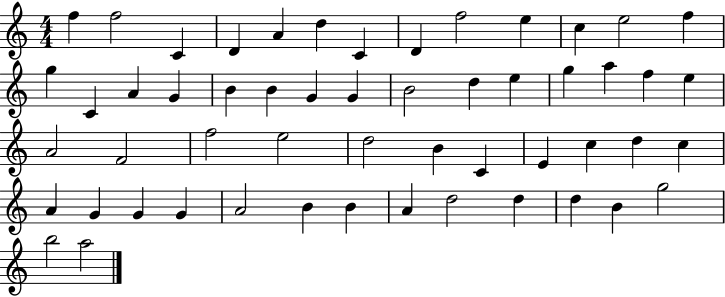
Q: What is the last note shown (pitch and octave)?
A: A5